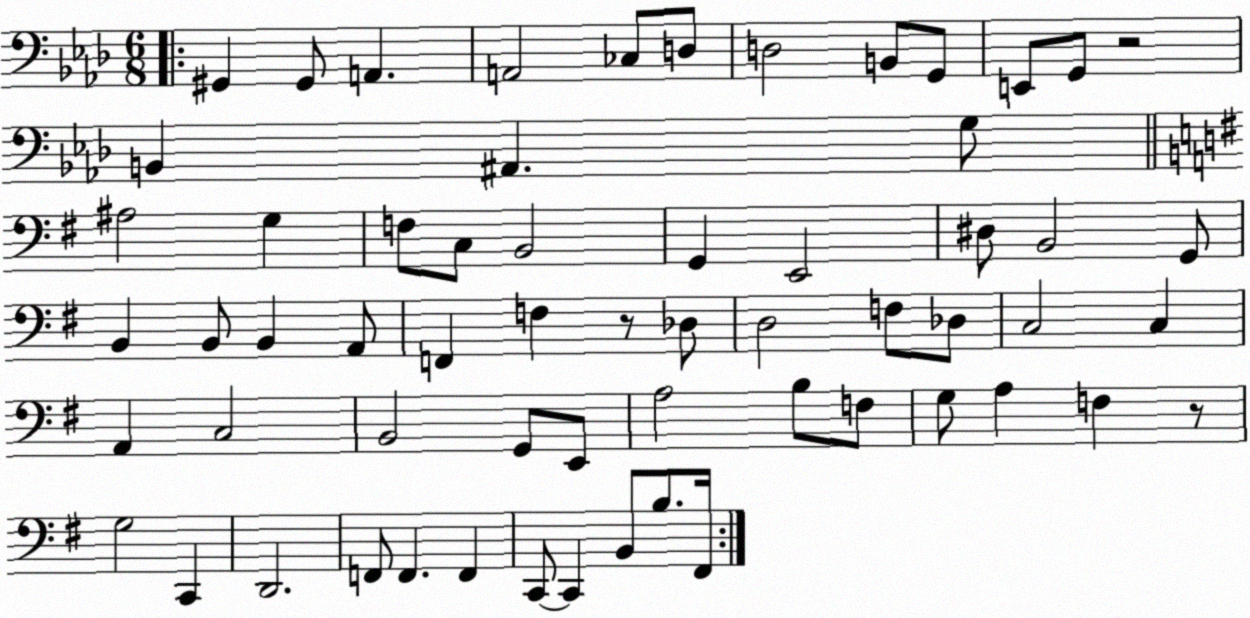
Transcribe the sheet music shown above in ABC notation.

X:1
T:
M:6/8
L:1/8
K:Ab clef=bass
|: ^G,,2 ^G,, =A,,3 | =A,,4 _C, =D, | =D,4 =B,, G,, | =E,, G,, z4 |
=B,,2 ^A,,3 G, ||
K:G clef=bass
^A,4 G,2 | =F, C, B,,4 | G,,2 E,,4 | ^D, B,,4 G,, |
B,,2 B,, B,,2 A,, | =F,,2 =F,2 z _D, | D,4 =F, _D, | C,4 C,2 |
A,,2 C,4 | B,,4 G,, E,, | A,4 B, =F, | G, A,2 =F,2 z |
G,4 C,,2 | D,,6 | =F,, =F,,3 =F,,2 | C,,- C,,2 B,, B,3/2 F,,/2 :|